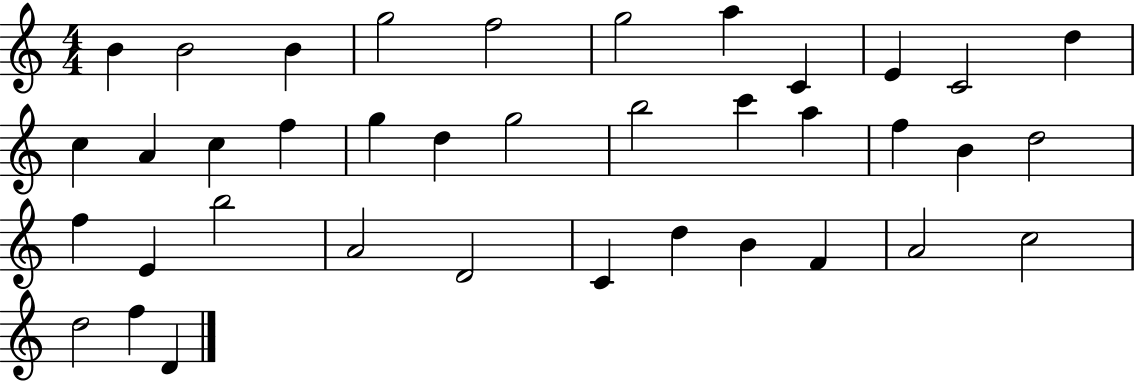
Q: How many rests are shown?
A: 0